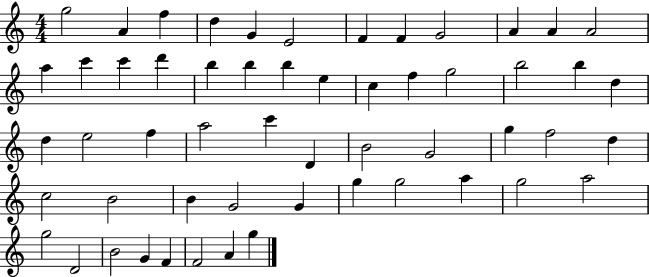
{
  \clef treble
  \numericTimeSignature
  \time 4/4
  \key c \major
  g''2 a'4 f''4 | d''4 g'4 e'2 | f'4 f'4 g'2 | a'4 a'4 a'2 | \break a''4 c'''4 c'''4 d'''4 | b''4 b''4 b''4 e''4 | c''4 f''4 g''2 | b''2 b''4 d''4 | \break d''4 e''2 f''4 | a''2 c'''4 d'4 | b'2 g'2 | g''4 f''2 d''4 | \break c''2 b'2 | b'4 g'2 g'4 | g''4 g''2 a''4 | g''2 a''2 | \break g''2 d'2 | b'2 g'4 f'4 | f'2 a'4 g''4 | \bar "|."
}